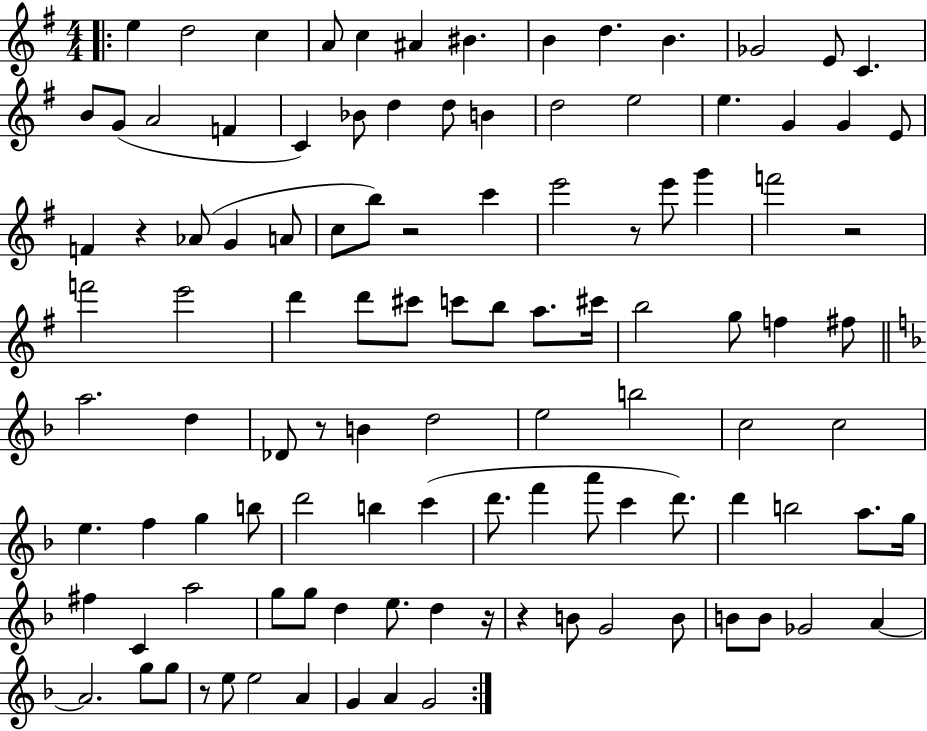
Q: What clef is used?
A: treble